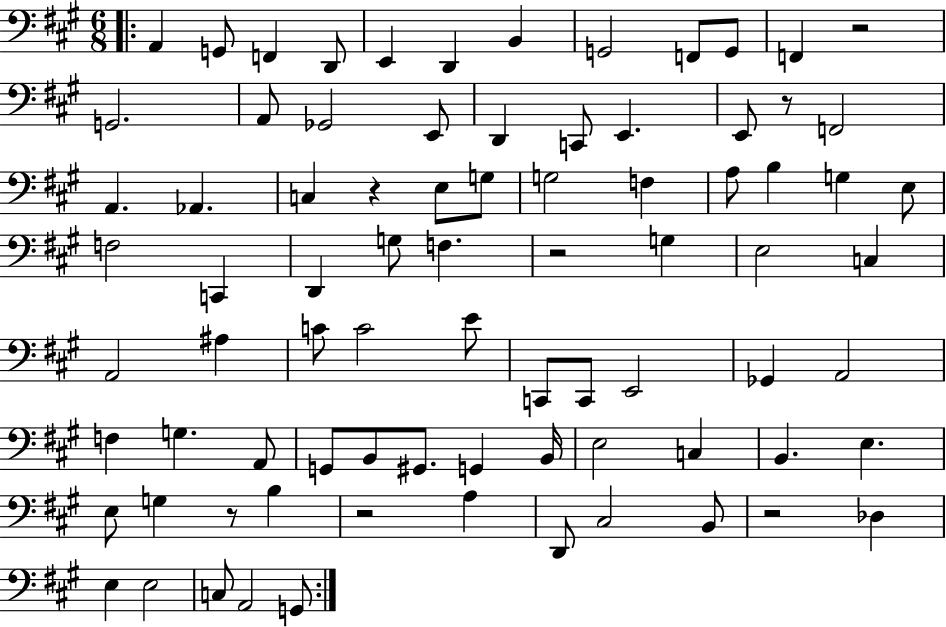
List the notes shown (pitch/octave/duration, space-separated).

A2/q G2/e F2/q D2/e E2/q D2/q B2/q G2/h F2/e G2/e F2/q R/h G2/h. A2/e Gb2/h E2/e D2/q C2/e E2/q. E2/e R/e F2/h A2/q. Ab2/q. C3/q R/q E3/e G3/e G3/h F3/q A3/e B3/q G3/q E3/e F3/h C2/q D2/q G3/e F3/q. R/h G3/q E3/h C3/q A2/h A#3/q C4/e C4/h E4/e C2/e C2/e E2/h Gb2/q A2/h F3/q G3/q. A2/e G2/e B2/e G#2/e. G2/q B2/s E3/h C3/q B2/q. E3/q. E3/e G3/q R/e B3/q R/h A3/q D2/e C#3/h B2/e R/h Db3/q E3/q E3/h C3/e A2/h G2/e